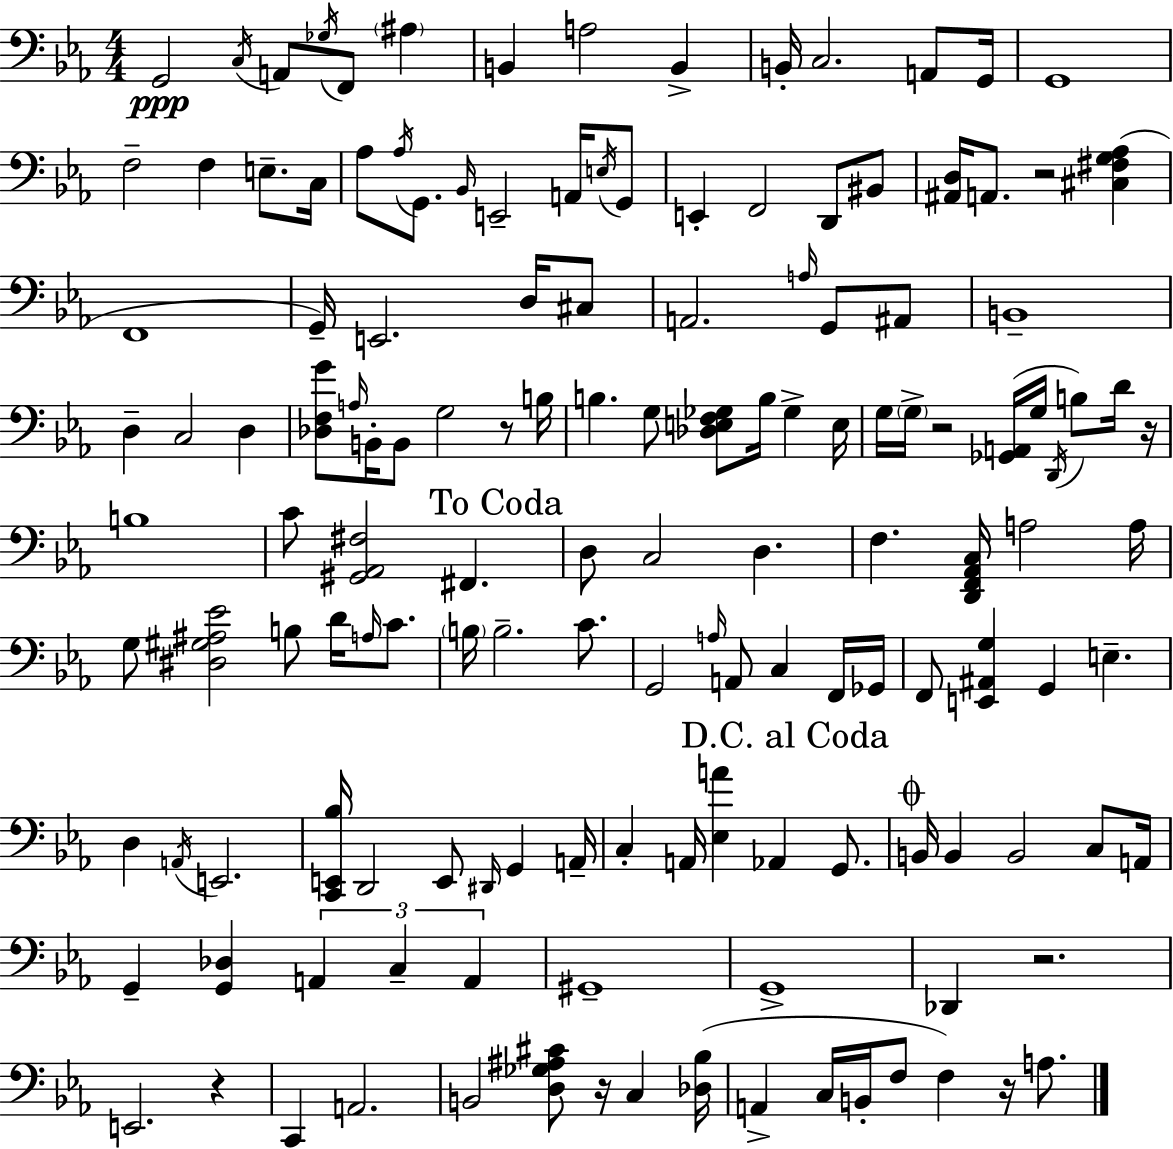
G2/h {C3/s} A2/e {Gb3/s} F2/e A#3/q B2/q A3/h B2/q B2/s C3/h. A2/e G2/s G2/w F3/h F3/q E3/e. C3/s Ab3/e {Ab3/s} G2/e. {Bb2/s} E2/h A2/s {E3/s} G2/e E2/q F2/h D2/e B#2/e [A#2,D3]/s A2/e. R/h [C#3,F#3,G3,Ab3]/q F2/w G2/s E2/h. D3/s C#3/e A2/h. {A3/s} G2/e A#2/e B2/w D3/q C3/h D3/q [Db3,F3,G4]/e {A3/s} B2/s B2/e G3/h R/e B3/s B3/q. G3/e [Db3,E3,F3,Gb3]/e B3/s Gb3/q E3/s G3/s G3/s R/h [Gb2,A2]/s G3/s {D2/s} B3/e D4/s R/s B3/w C4/e [G#2,Ab2,F#3]/h F#2/q. D3/e C3/h D3/q. F3/q. [D2,F2,Ab2,C3]/s A3/h A3/s G3/e [D#3,G#3,A#3,Eb4]/h B3/e D4/s {A3/s} C4/e. B3/s B3/h. C4/e. G2/h {A3/s} A2/e C3/q F2/s Gb2/s F2/e [E2,A#2,G3]/q G2/q E3/q. D3/q {A2/s} E2/h. [C2,E2,Bb3]/s D2/h E2/e {D#2/s} G2/q A2/s C3/q A2/s [Eb3,A4]/q Ab2/q G2/e. B2/s B2/q B2/h C3/e A2/s G2/q [G2,Db3]/q 3(A2/q C3/q A2/q) G#2/w G2/w Db2/q R/h. E2/h. R/q C2/q A2/h. B2/h [D3,Gb3,A#3,C#4]/e R/s C3/q [Db3,Bb3]/s A2/q C3/s B2/s F3/e F3/q R/s A3/e.